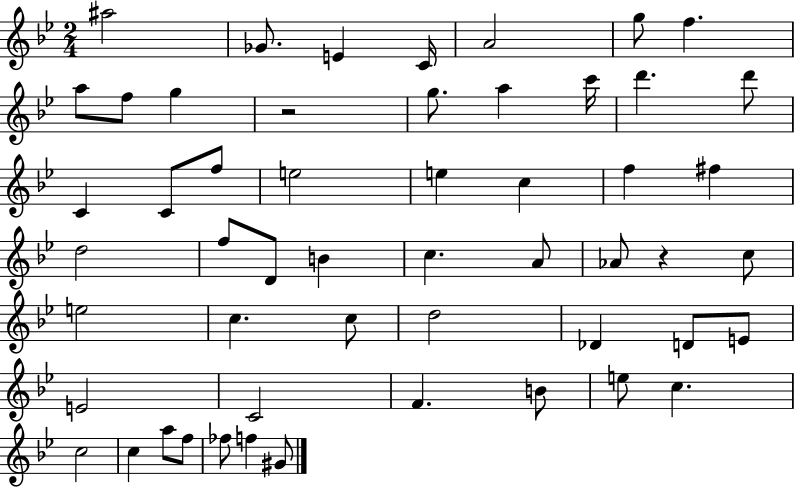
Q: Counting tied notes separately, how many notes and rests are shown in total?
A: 53